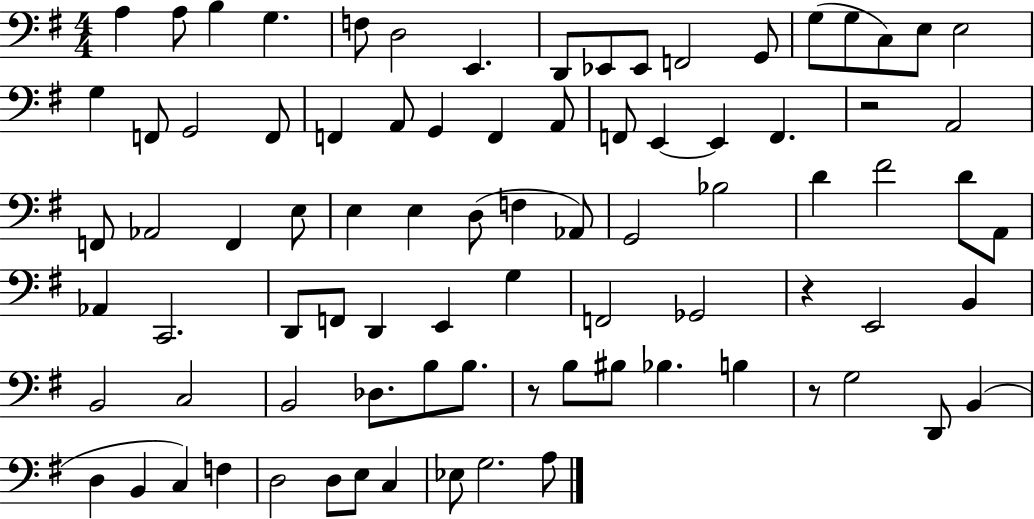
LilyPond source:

{
  \clef bass
  \numericTimeSignature
  \time 4/4
  \key g \major
  a4 a8 b4 g4. | f8 d2 e,4. | d,8 ees,8 ees,8 f,2 g,8 | g8( g8 c8) e8 e2 | \break g4 f,8 g,2 f,8 | f,4 a,8 g,4 f,4 a,8 | f,8 e,4~ e,4 f,4. | r2 a,2 | \break f,8 aes,2 f,4 e8 | e4 e4 d8( f4 aes,8) | g,2 bes2 | d'4 fis'2 d'8 a,8 | \break aes,4 c,2. | d,8 f,8 d,4 e,4 g4 | f,2 ges,2 | r4 e,2 b,4 | \break b,2 c2 | b,2 des8. b8 b8. | r8 b8 bis8 bes4. b4 | r8 g2 d,8 b,4( | \break d4 b,4 c4) f4 | d2 d8 e8 c4 | ees8 g2. a8 | \bar "|."
}